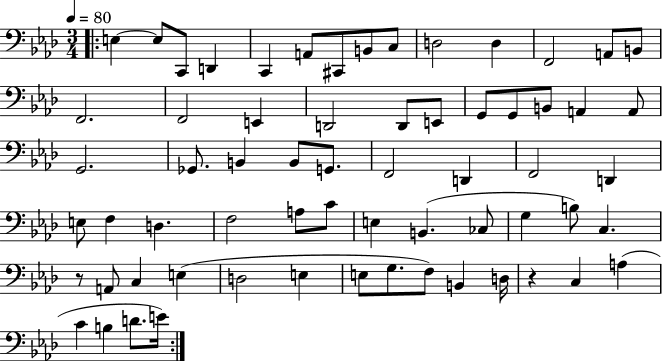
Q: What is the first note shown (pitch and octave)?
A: E3